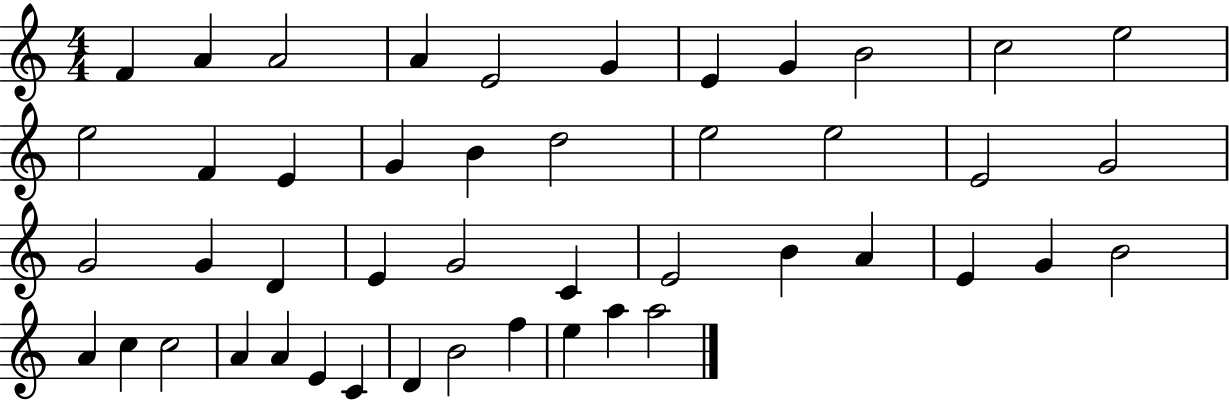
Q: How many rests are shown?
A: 0